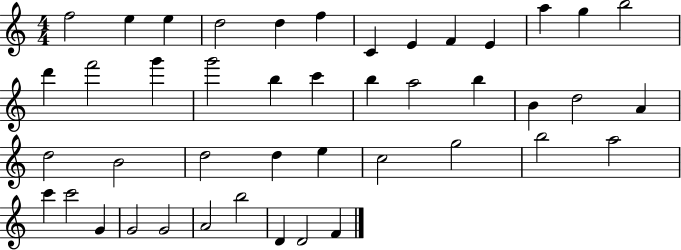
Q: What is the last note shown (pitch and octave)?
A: F4